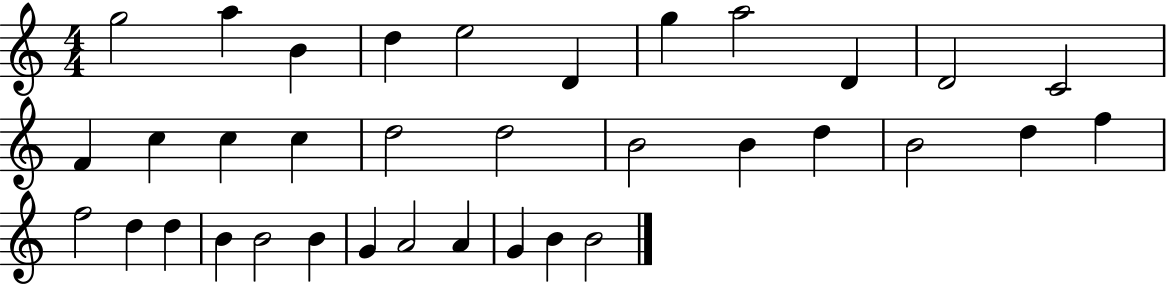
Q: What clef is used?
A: treble